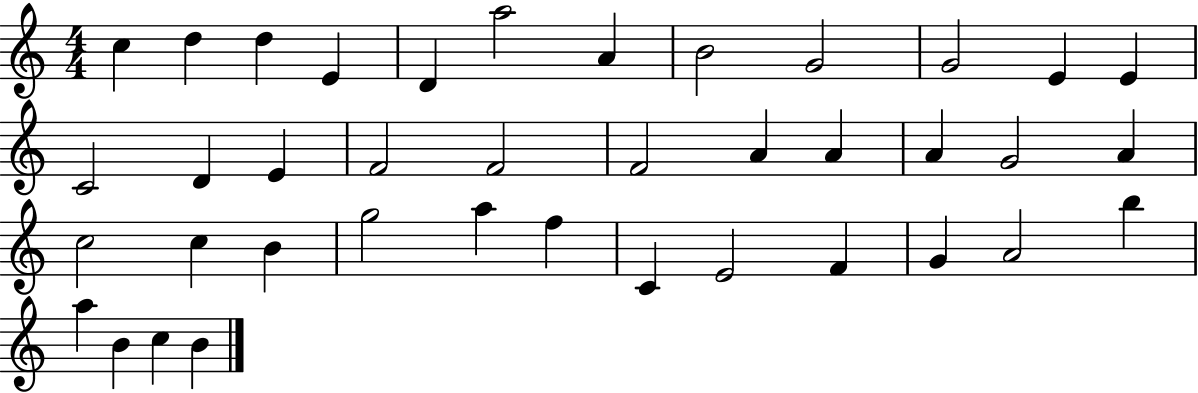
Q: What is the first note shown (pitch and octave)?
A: C5